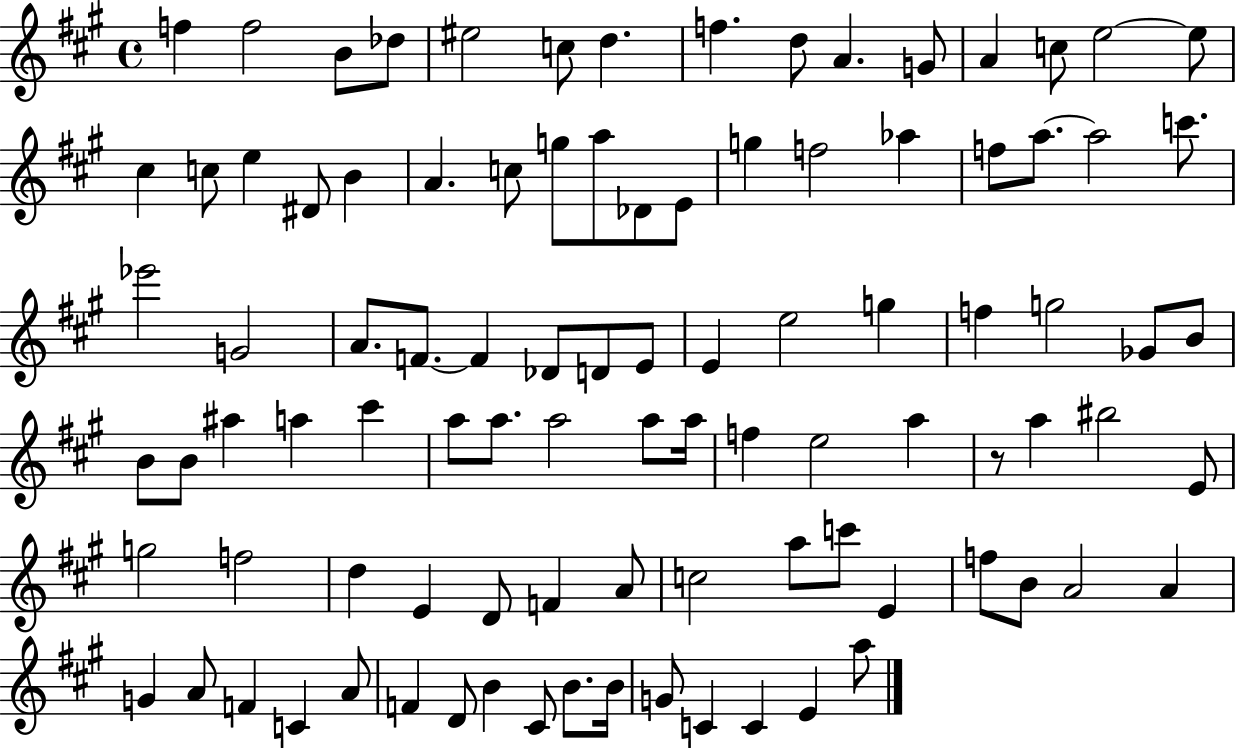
X:1
T:
M:C
L:1/8
K:A
=f2 =f4 B _d | ^e4 =c d3 | =f3 d A3 =G | A2 =c e4- e |
c2 =c e2 ^D B2 | A3 =c =g a _D E | =g2 =f4 _a2 | =f a3/2- a4 =c'3/2 |
_e'4 =G4 | A3/2 =F3/2- =F2 _D =D E | E2 e4 =g2 | =f2 =g4 _G B |
B B ^a2 =a2 c'2 | a a3/2 a4 a a/2 | =f2 e4 a2 | z a2 ^b4 E |
=g4 =f4 | d2 E2 D =F2 A | =c4 a =c' E2 | =f B A4 A2 |
=G2 A =F2 =C2 A | =F2 D B2 C B3/2 B/2 | =G =C2 =C2 E2 a |]